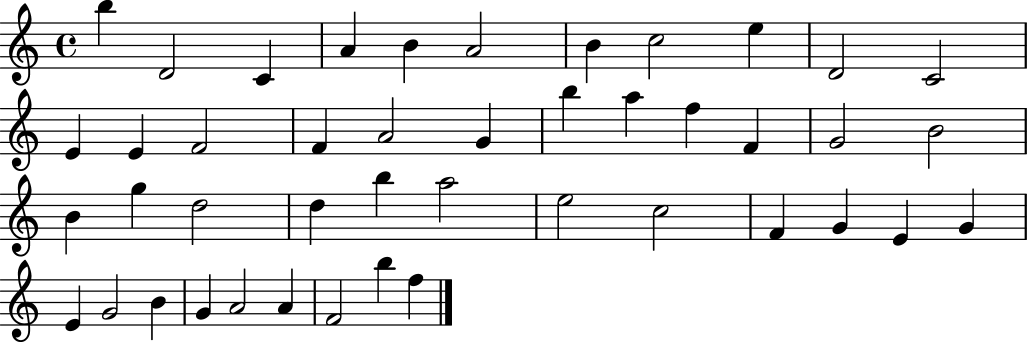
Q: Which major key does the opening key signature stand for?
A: C major